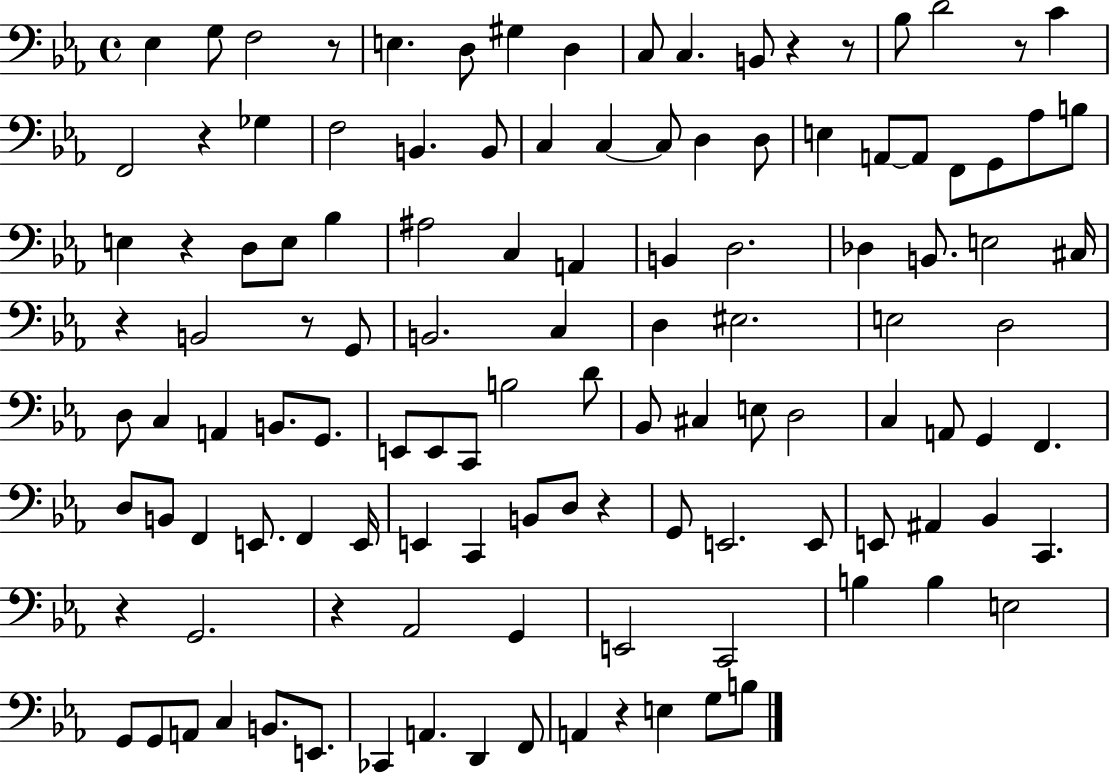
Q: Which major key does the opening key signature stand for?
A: Eb major